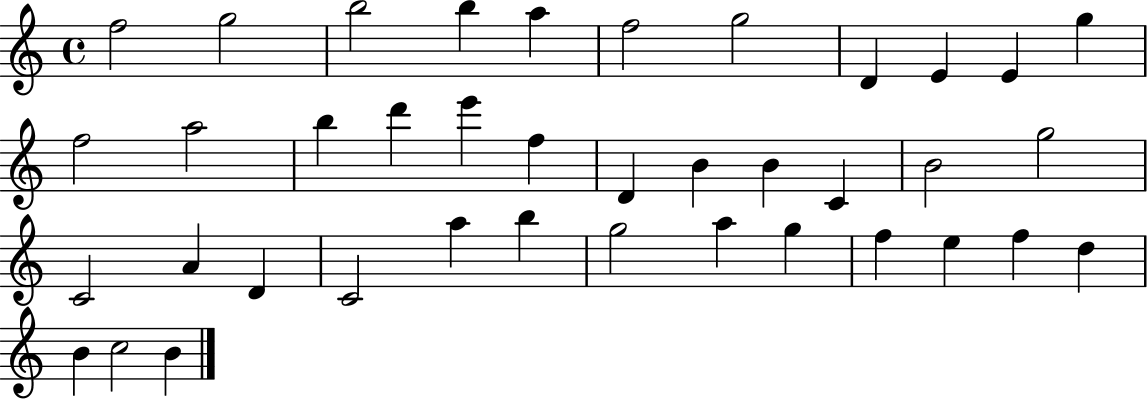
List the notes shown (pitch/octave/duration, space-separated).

F5/h G5/h B5/h B5/q A5/q F5/h G5/h D4/q E4/q E4/q G5/q F5/h A5/h B5/q D6/q E6/q F5/q D4/q B4/q B4/q C4/q B4/h G5/h C4/h A4/q D4/q C4/h A5/q B5/q G5/h A5/q G5/q F5/q E5/q F5/q D5/q B4/q C5/h B4/q